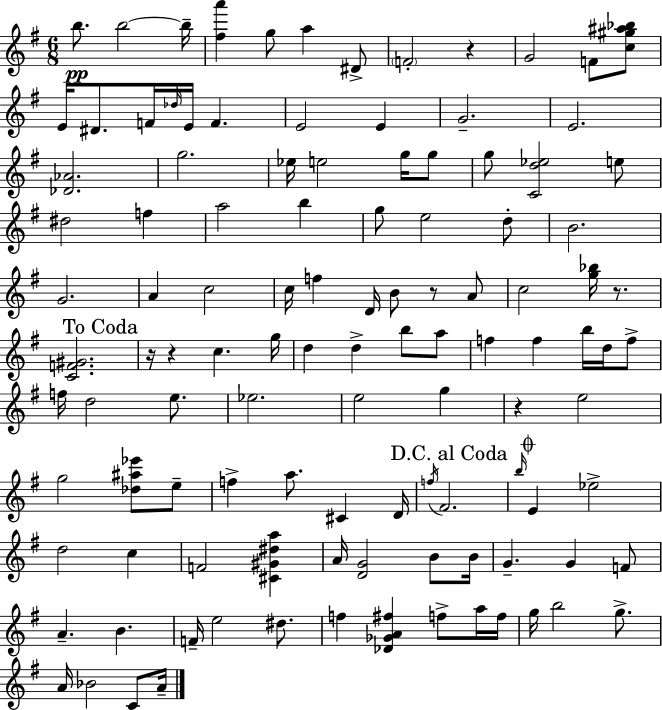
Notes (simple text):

B5/e. B5/h B5/s [F#5,A6]/q G5/e A5/q D#4/e F4/h R/q G4/h F4/e [C5,G#5,A#5,Bb5]/e E4/s D#4/e. F4/s {Db5/s} E4/s F4/q. E4/h E4/q G4/h. E4/h. [Db4,Ab4]/h. G5/h. Eb5/s E5/h G5/s G5/e G5/e [C4,D5,Eb5]/h E5/e D#5/h F5/q A5/h B5/q G5/e E5/h D5/e B4/h. G4/h. A4/q C5/h C5/s F5/q D4/s B4/e R/e A4/e C5/h [G5,Bb5]/s R/e. [C4,F4,G#4]/h. R/s R/q C5/q. G5/s D5/q D5/q B5/e A5/e F5/q F5/q B5/s D5/s F5/e F5/s D5/h E5/e. Eb5/h. E5/h G5/q R/q E5/h G5/h [Db5,A#5,Eb6]/e E5/e F5/q A5/e. C#4/q D4/s {F5/s} F#4/h. {B5/s} E4/q Eb5/h D5/h C5/q F4/h [C#4,G#4,D#5,A5]/q A4/s [D4,G4]/h B4/e B4/s G4/q. G4/q F4/e A4/q. B4/q. F4/s E5/h D#5/e. F5/q [Db4,Gb4,A4,F#5]/q F5/e A5/s F5/s G5/s B5/h G5/e. A4/s Bb4/h C4/e A4/s